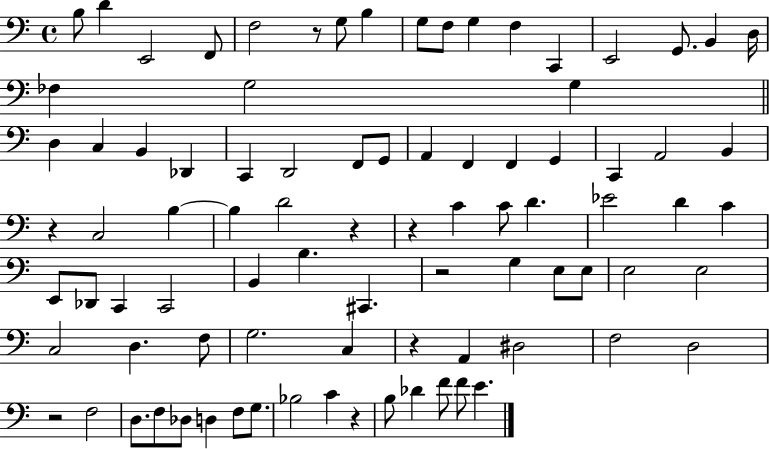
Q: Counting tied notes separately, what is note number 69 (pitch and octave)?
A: Db3